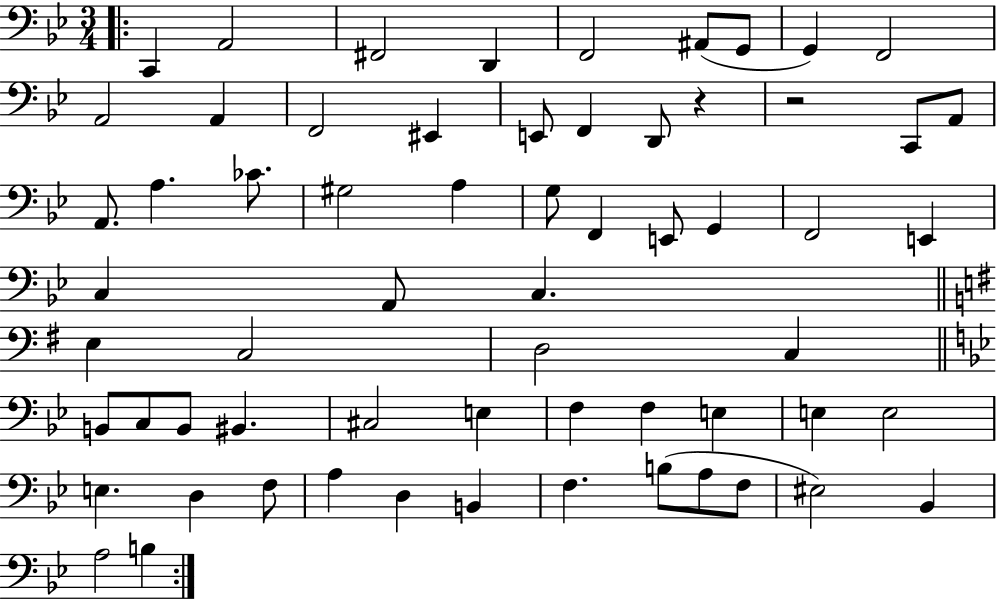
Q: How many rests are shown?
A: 2